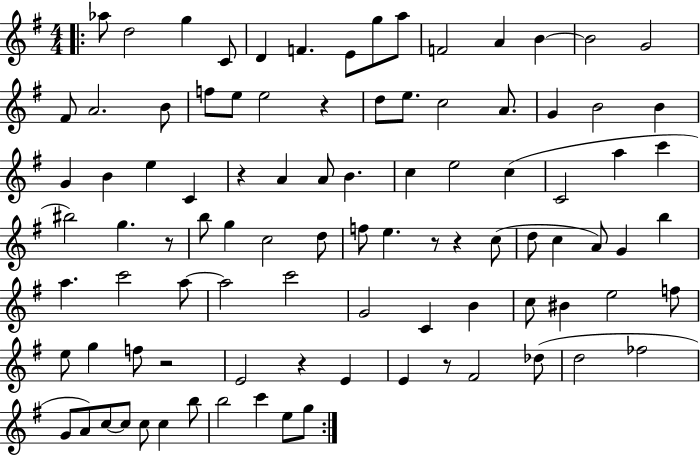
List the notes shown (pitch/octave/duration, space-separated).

Ab5/e D5/h G5/q C4/e D4/q F4/q. E4/e G5/e A5/e F4/h A4/q B4/q B4/h G4/h F#4/e A4/h. B4/e F5/e E5/e E5/h R/q D5/e E5/e. C5/h A4/e. G4/q B4/h B4/q G4/q B4/q E5/q C4/q R/q A4/q A4/e B4/q. C5/q E5/h C5/q C4/h A5/q C6/q B#5/h G5/q. R/e B5/e G5/q C5/h D5/e F5/e E5/q. R/e R/q C5/e D5/e C5/q A4/e G4/q B5/q A5/q. C6/h A5/e A5/h C6/h G4/h C4/q B4/q C5/e B#4/q E5/h F5/e E5/e G5/q F5/e R/h E4/h R/q E4/q E4/q R/e F#4/h Db5/e D5/h Fb5/h G4/e A4/e C5/e C5/e C5/e C5/q B5/e B5/h C6/q E5/e G5/e